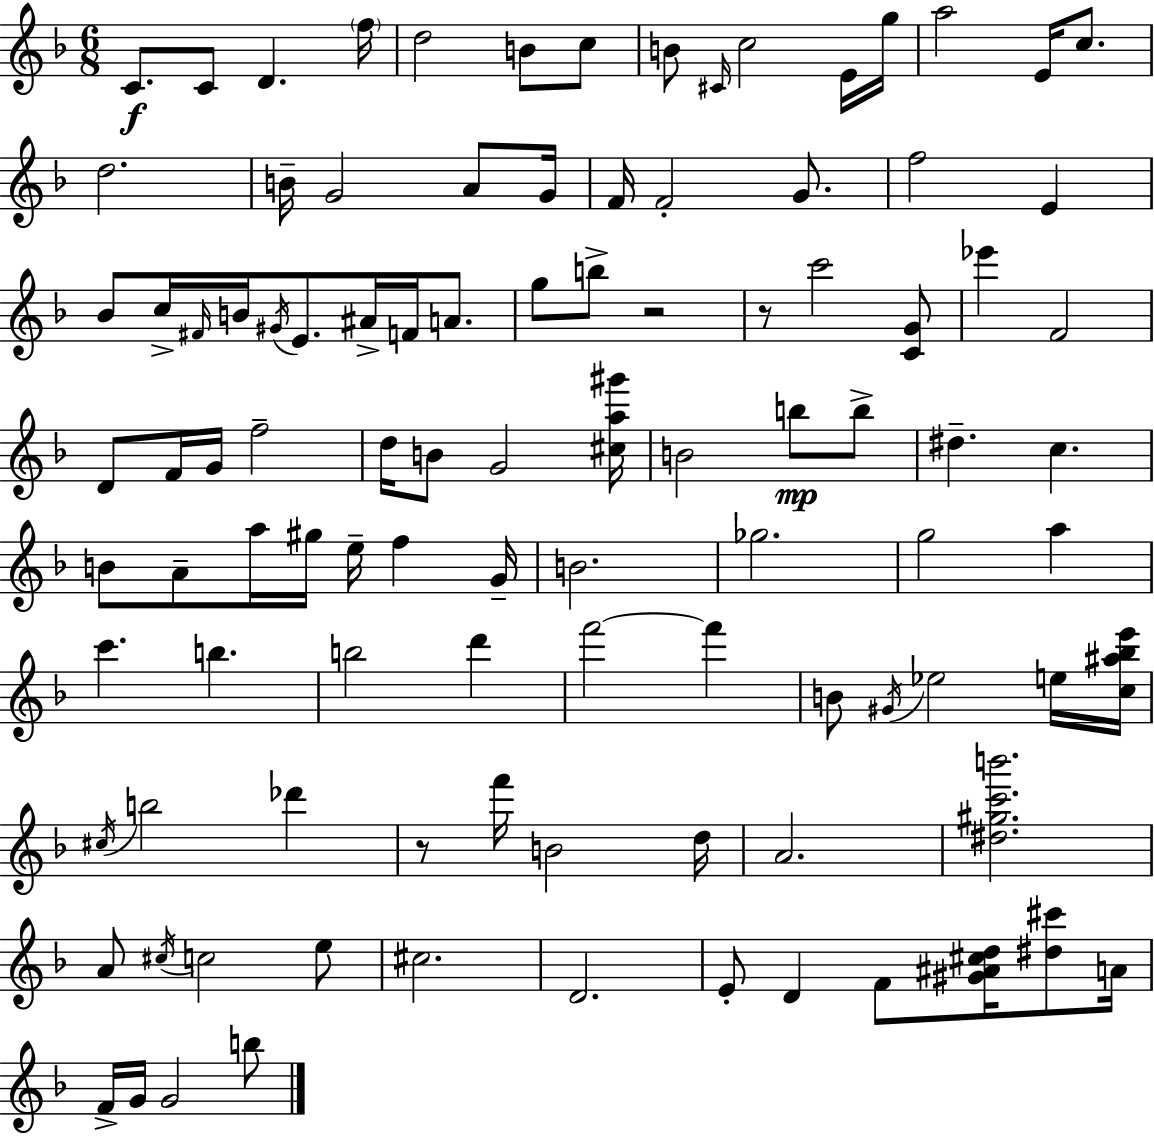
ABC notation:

X:1
T:
M:6/8
L:1/8
K:Dm
!f!C3/2 C D3 f/2 | d4 =B c | =B {^C/2} =c4 E/2 g/2 | a4 E/2 c3/2 |
d6 | !tenuto!=B/2 G4 A G/2 | F/2 .F4 G3/2 | f4 E2 |
B !accent!c/2 {^F/2} =B/2 {/^G/2} E3/2 !accent!^A/2 =F/2 =A3/2 | g !accent!=b z4 | z c'4 [CG] | _e'2 F4 |
D F/2 G/2 !tenuto!f4 | d/2 =B G4 [^ca^g']/2 | =B4 !mp!=b !accent!=b | !tenuto!^d3 c3 |
=B !tenuto!A a/2 ^g/2 !tenuto!e/2 f2 !tenuto!=G/2 | =B6 | _g6 | g4 a2 |
c'3 =b3 | =b4 d'2 | f'4- f'2 | =B {/^G/2} _e4 =e/2 [c^a_b=e']/2 |
{/^c/2} =b4 _d'2 | z f'/2 =B4 d/2 | A6 | [^d^gc'=b']6 |
A {/^c/2} =c4 e | ^c6 | D6 | .E D2 F [^G^A^cd]/2 [^d^c'] =A/2 |
!accent!F/2 G/2 G4 =b |]